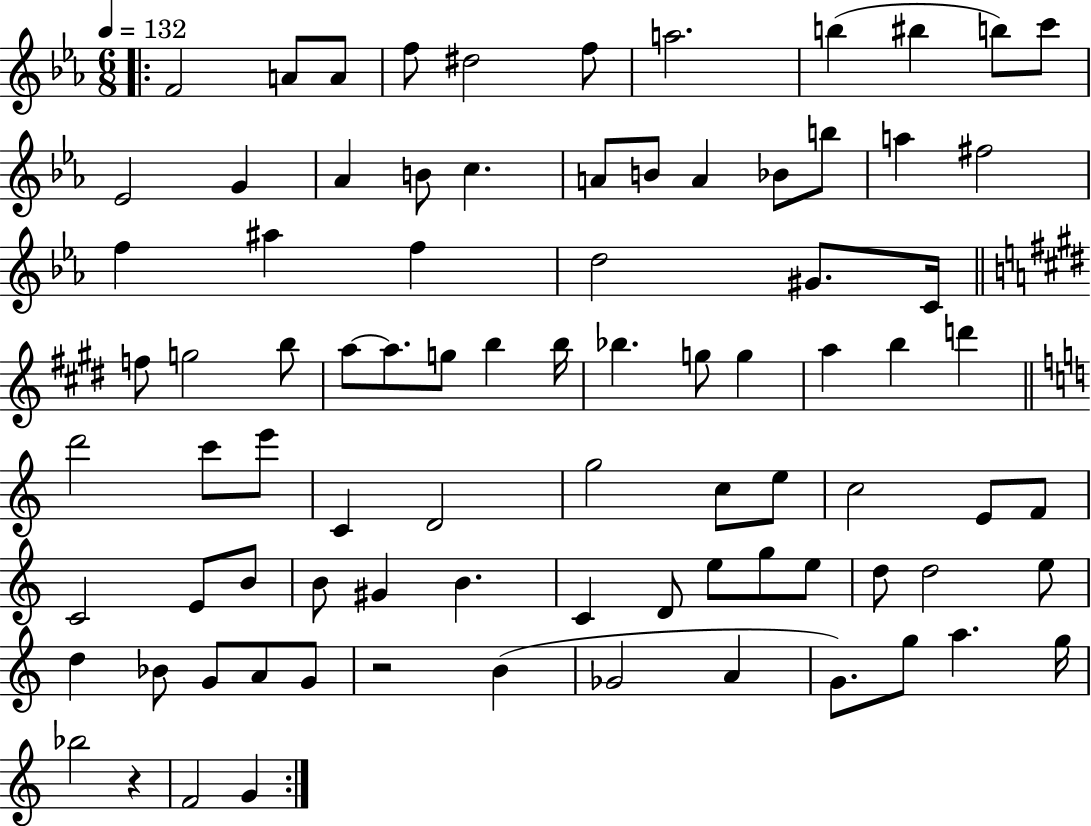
X:1
T:
M:6/8
L:1/8
Q:1/4=132
K:Eb
|: F4 =A =A | f ^d4 f | =a6 | (=b2 ^b2 =b) c' |
E4 G2 | A2 =B c3 | =A =B =A2 _B =b | =a2 ^f4 |
f2 ^a2 f2 | d4 ^G3/2 C/2 ||
K:E
=f =g4 b | a- a3/2 =g b2 b/2 | _b3 =g =g2 | a2 b2 =d'2 ||
K:C
d'4 c' e' | C2 D4 | g4 c e | c4 E F |
C4 E B | B ^G2 B3 | C2 D e g e | d d4 e |
d2 _B G A G | z4 (B2 | _G4 A2 | G3/2) g a3 g/2 |
_b4 z2 | F4 G2 :|